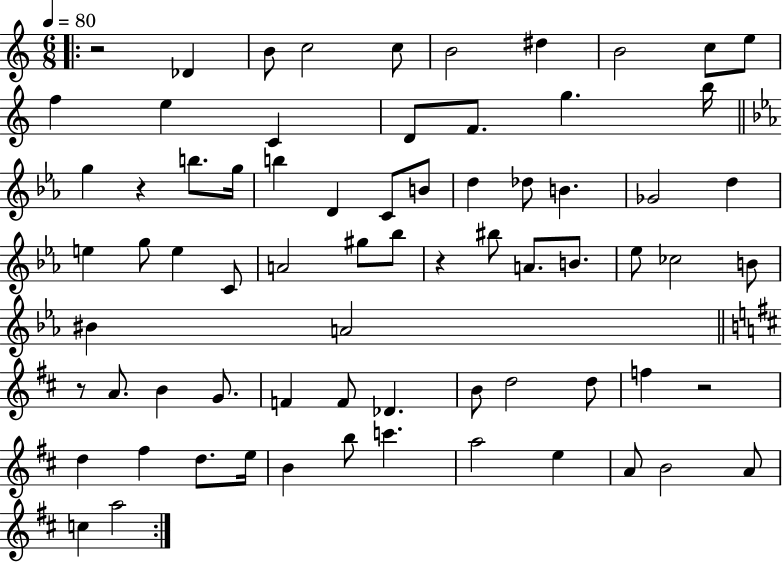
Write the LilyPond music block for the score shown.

{
  \clef treble
  \numericTimeSignature
  \time 6/8
  \key c \major
  \tempo 4 = 80
  \repeat volta 2 { \bar ".|:" r2 des'4 | b'8 c''2 c''8 | b'2 dis''4 | b'2 c''8 e''8 | \break f''4 e''4 c'4 | d'8 f'8. g''4. b''16 | \bar "||" \break \key ees \major g''4 r4 b''8. g''16 | b''4 d'4 c'8 b'8 | d''4 des''8 b'4. | ges'2 d''4 | \break e''4 g''8 e''4 c'8 | a'2 gis''8 bes''8 | r4 bis''8 a'8. b'8. | ees''8 ces''2 b'8 | \break bis'4 a'2 | \bar "||" \break \key b \minor r8 a'8. b'4 g'8. | f'4 f'8 des'4. | b'8 d''2 d''8 | f''4 r2 | \break d''4 fis''4 d''8. e''16 | b'4 b''8 c'''4. | a''2 e''4 | a'8 b'2 a'8 | \break c''4 a''2 | }
}